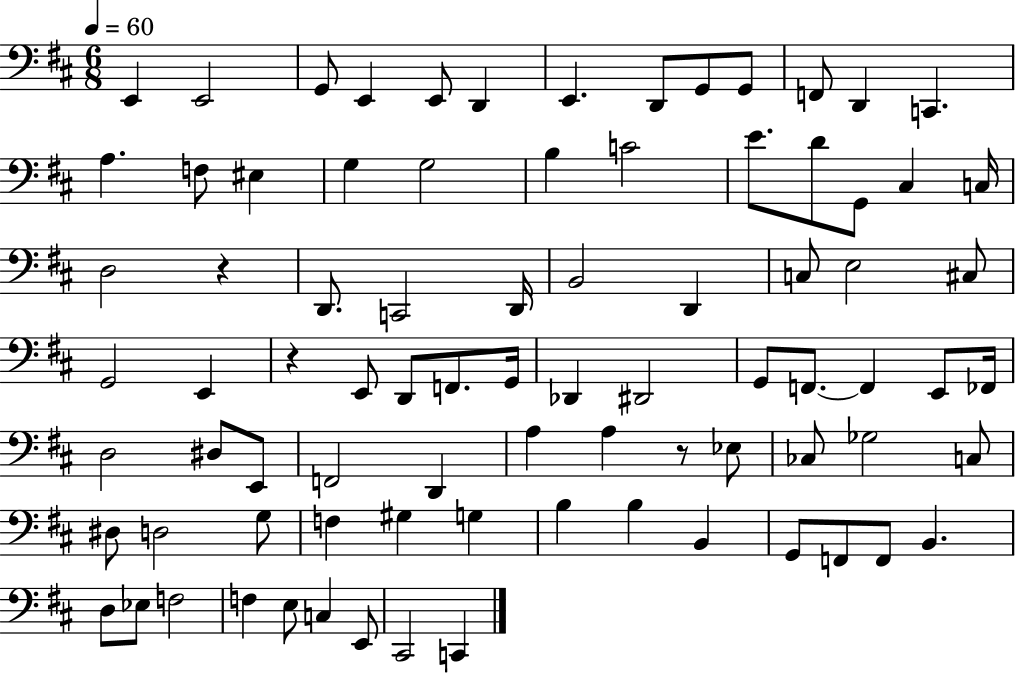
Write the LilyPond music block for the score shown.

{
  \clef bass
  \numericTimeSignature
  \time 6/8
  \key d \major
  \tempo 4 = 60
  e,4 e,2 | g,8 e,4 e,8 d,4 | e,4. d,8 g,8 g,8 | f,8 d,4 c,4. | \break a4. f8 eis4 | g4 g2 | b4 c'2 | e'8. d'8 g,8 cis4 c16 | \break d2 r4 | d,8. c,2 d,16 | b,2 d,4 | c8 e2 cis8 | \break g,2 e,4 | r4 e,8 d,8 f,8. g,16 | des,4 dis,2 | g,8 f,8.~ f,4 e,8 fes,16 | \break d2 dis8 e,8 | f,2 d,4 | a4 a4 r8 ees8 | ces8 ges2 c8 | \break dis8 d2 g8 | f4 gis4 g4 | b4 b4 b,4 | g,8 f,8 f,8 b,4. | \break d8 ees8 f2 | f4 e8 c4 e,8 | cis,2 c,4 | \bar "|."
}